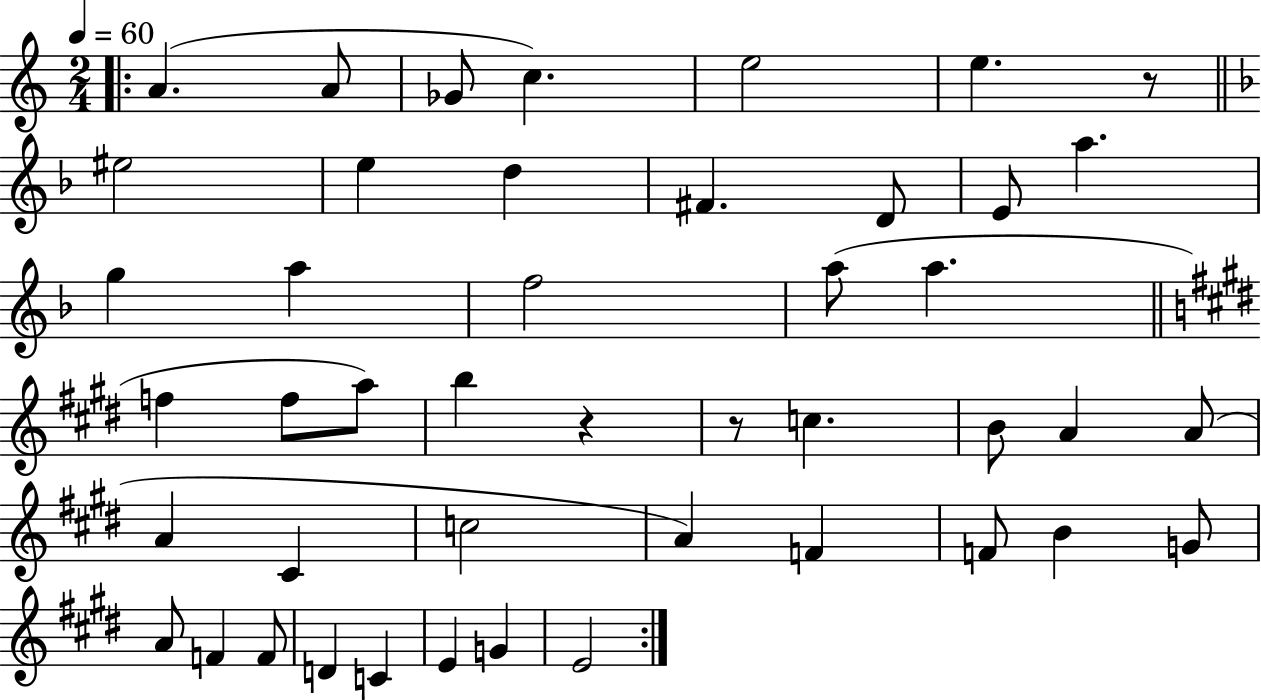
{
  \clef treble
  \numericTimeSignature
  \time 2/4
  \key c \major
  \tempo 4 = 60
  \repeat volta 2 { \bar ".|:" a'4.( a'8 | ges'8 c''4.) | e''2 | e''4. r8 | \break \bar "||" \break \key d \minor eis''2 | e''4 d''4 | fis'4. d'8 | e'8 a''4. | \break g''4 a''4 | f''2 | a''8( a''4. | \bar "||" \break \key e \major f''4 f''8 a''8) | b''4 r4 | r8 c''4. | b'8 a'4 a'8( | \break a'4 cis'4 | c''2 | a'4) f'4 | f'8 b'4 g'8 | \break a'8 f'4 f'8 | d'4 c'4 | e'4 g'4 | e'2 | \break }
}